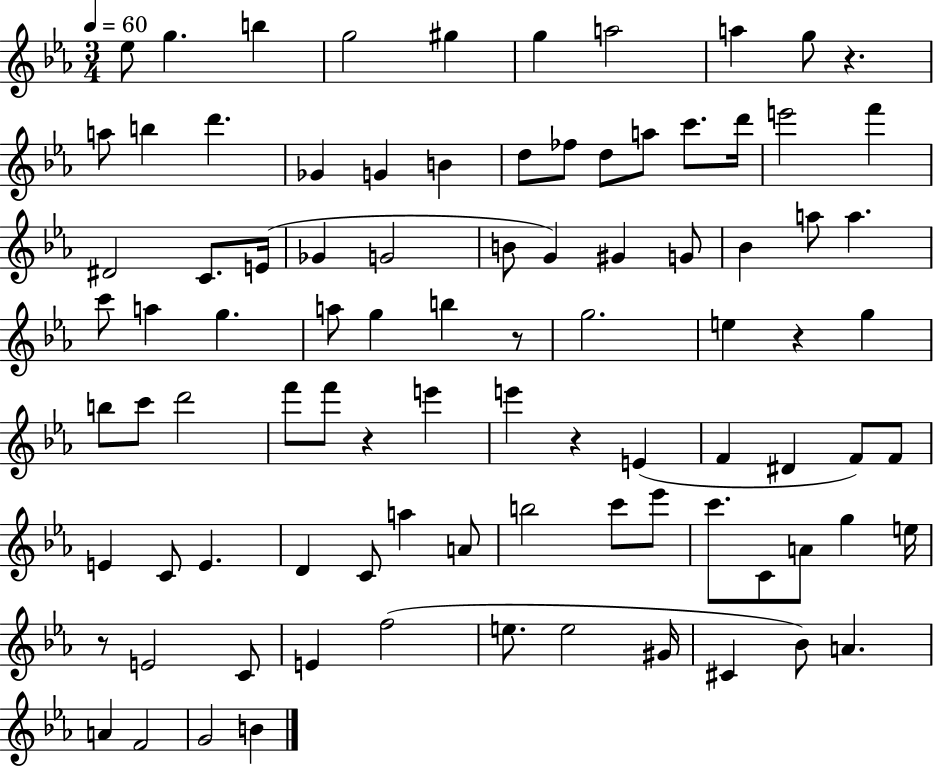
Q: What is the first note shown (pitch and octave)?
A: Eb5